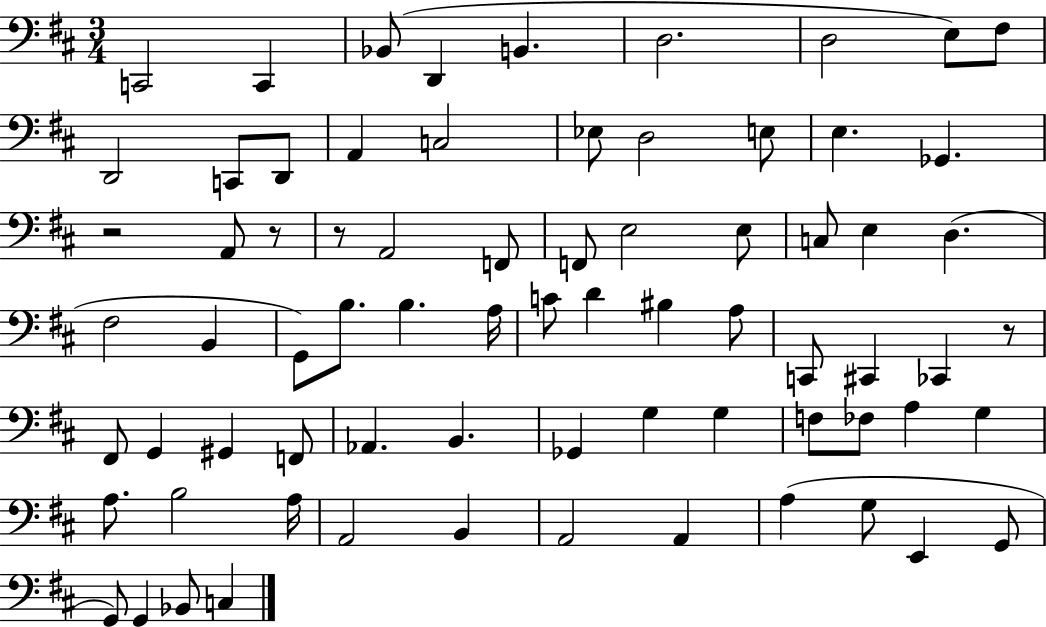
{
  \clef bass
  \numericTimeSignature
  \time 3/4
  \key d \major
  c,2 c,4 | bes,8( d,4 b,4. | d2. | d2 e8) fis8 | \break d,2 c,8 d,8 | a,4 c2 | ees8 d2 e8 | e4. ges,4. | \break r2 a,8 r8 | r8 a,2 f,8 | f,8 e2 e8 | c8 e4 d4.( | \break fis2 b,4 | g,8) b8. b4. a16 | c'8 d'4 bis4 a8 | c,8 cis,4 ces,4 r8 | \break fis,8 g,4 gis,4 f,8 | aes,4. b,4. | ges,4 g4 g4 | f8 fes8 a4 g4 | \break a8. b2 a16 | a,2 b,4 | a,2 a,4 | a4( g8 e,4 g,8 | \break g,8) g,4 bes,8 c4 | \bar "|."
}